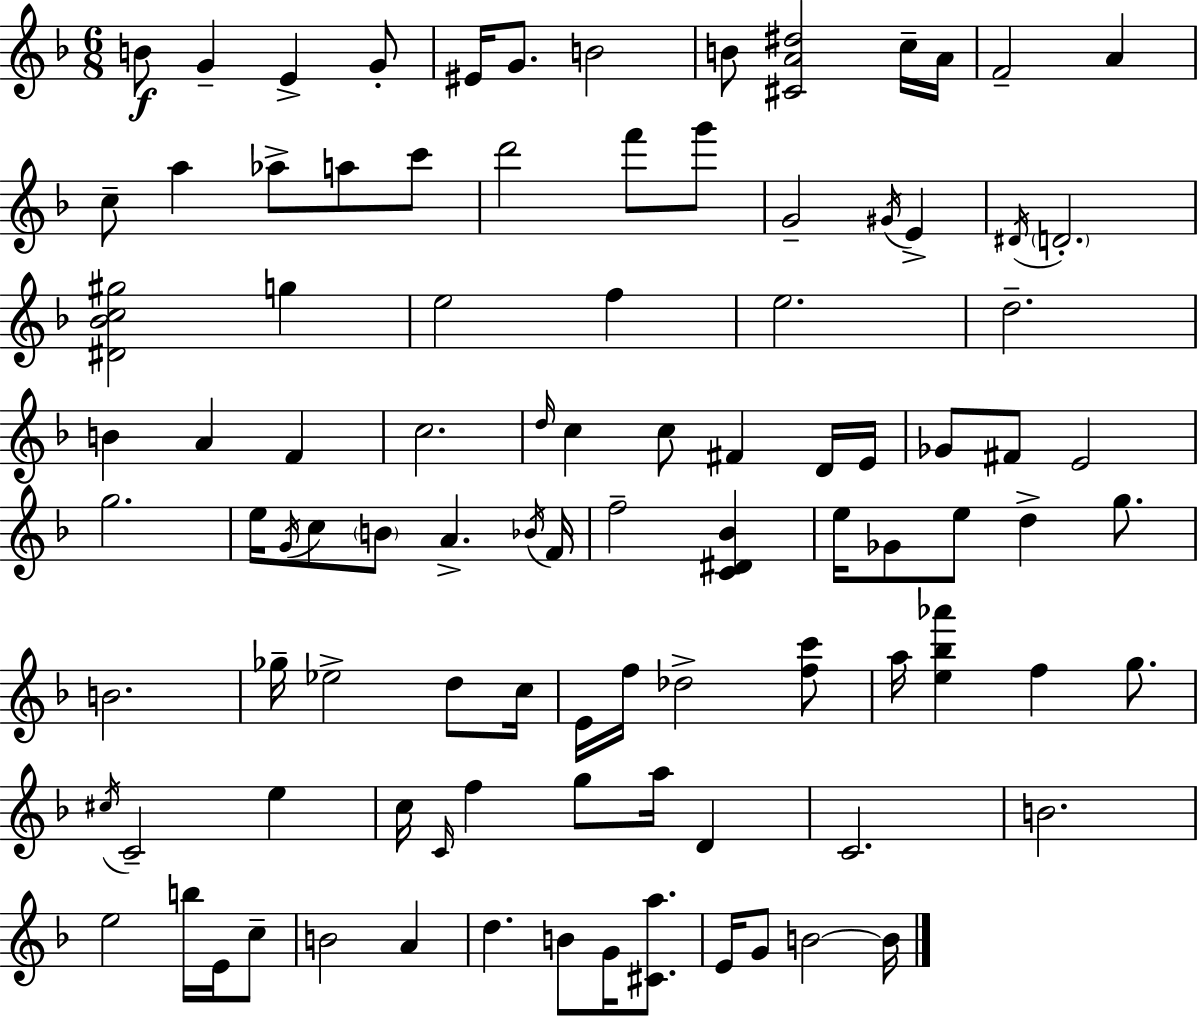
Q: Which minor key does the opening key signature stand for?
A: D minor